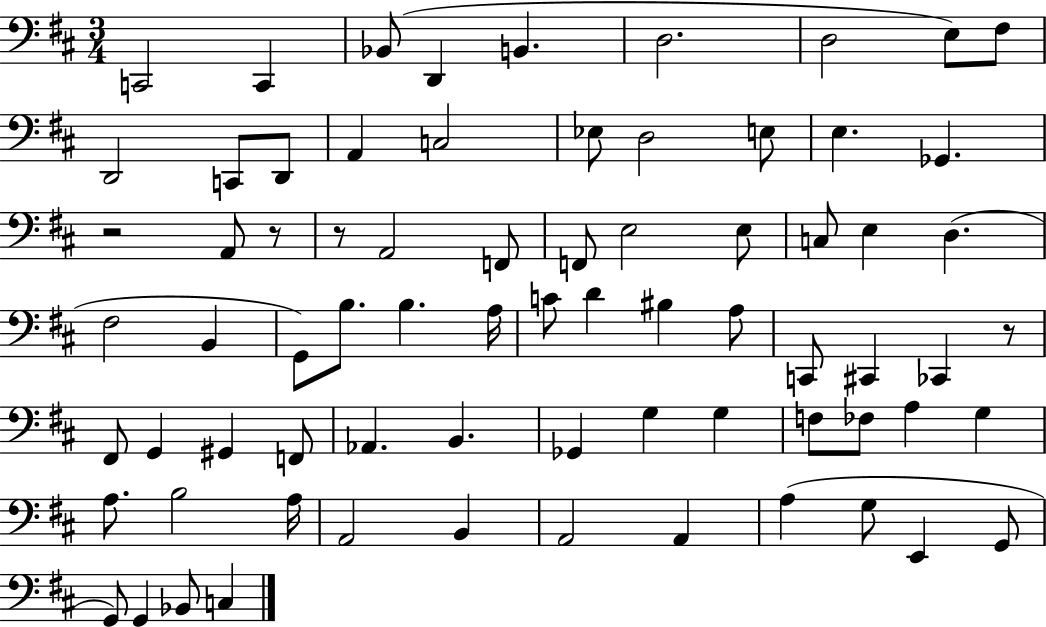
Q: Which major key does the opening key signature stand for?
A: D major